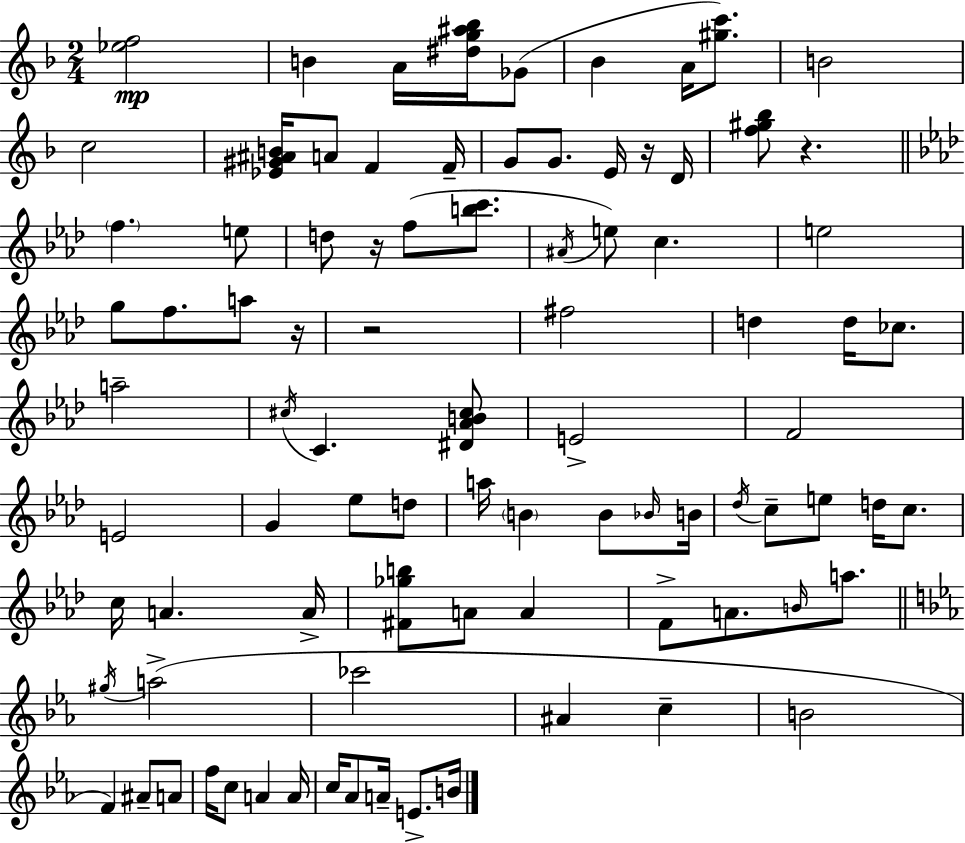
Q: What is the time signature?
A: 2/4